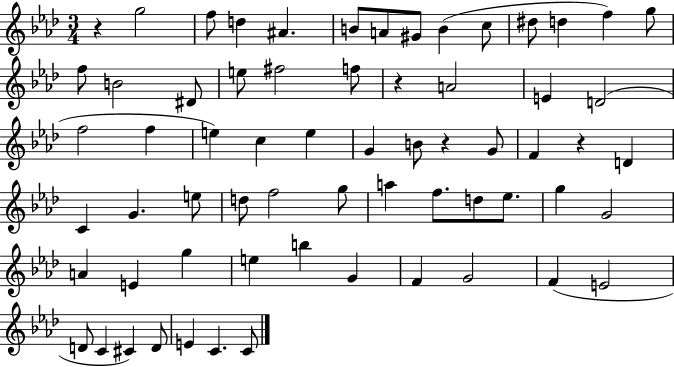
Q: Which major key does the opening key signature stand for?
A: Ab major